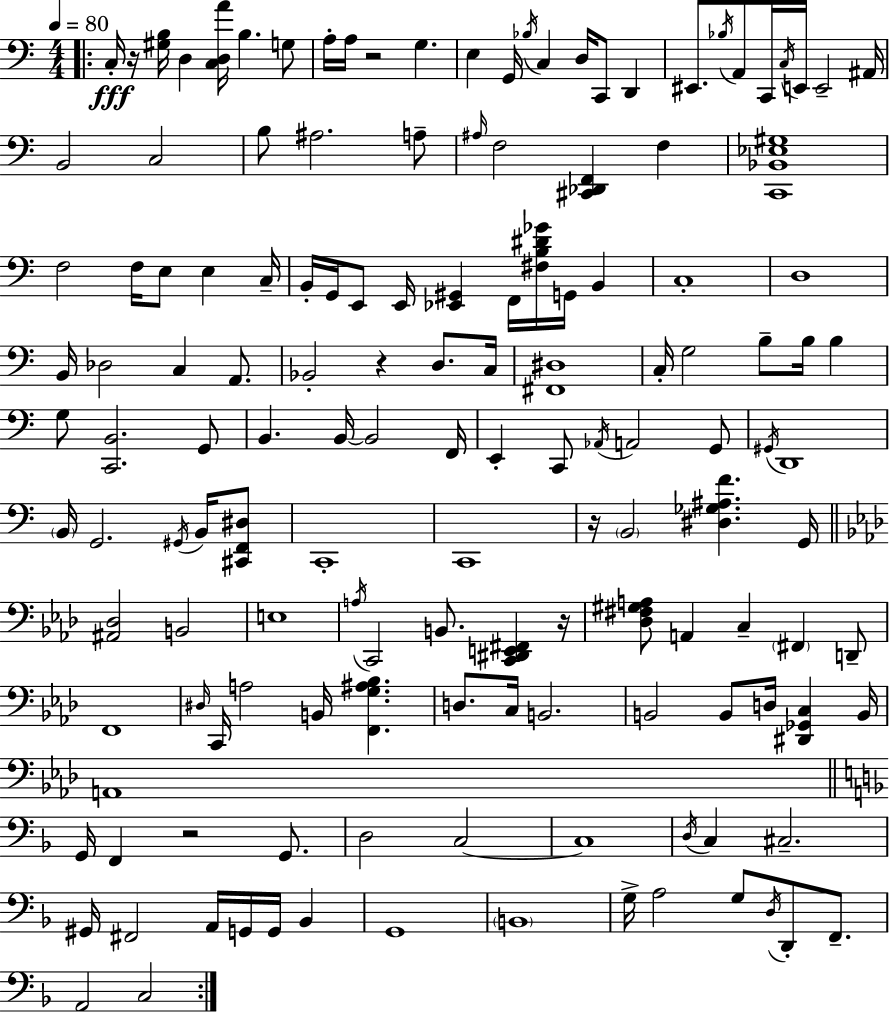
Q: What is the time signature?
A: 4/4